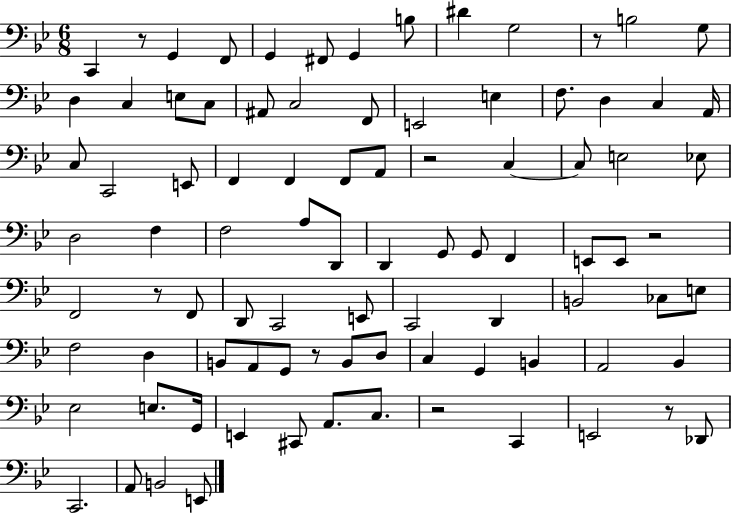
{
  \clef bass
  \numericTimeSignature
  \time 6/8
  \key bes \major
  c,4 r8 g,4 f,8 | g,4 fis,8 g,4 b8 | dis'4 g2 | r8 b2 g8 | \break d4 c4 e8 c8 | ais,8 c2 f,8 | e,2 e4 | f8. d4 c4 a,16 | \break c8 c,2 e,8 | f,4 f,4 f,8 a,8 | r2 c4~ | c8 e2 ees8 | \break d2 f4 | f2 a8 d,8 | d,4 g,8 g,8 f,4 | e,8 e,8 r2 | \break f,2 r8 f,8 | d,8 c,2 e,8 | c,2 d,4 | b,2 ces8 e8 | \break f2 d4 | b,8 a,8 g,8 r8 b,8 d8 | c4 g,4 b,4 | a,2 bes,4 | \break ees2 e8. g,16 | e,4 cis,8 a,8. c8. | r2 c,4 | e,2 r8 des,8 | \break c,2. | a,8 b,2 e,8 | \bar "|."
}